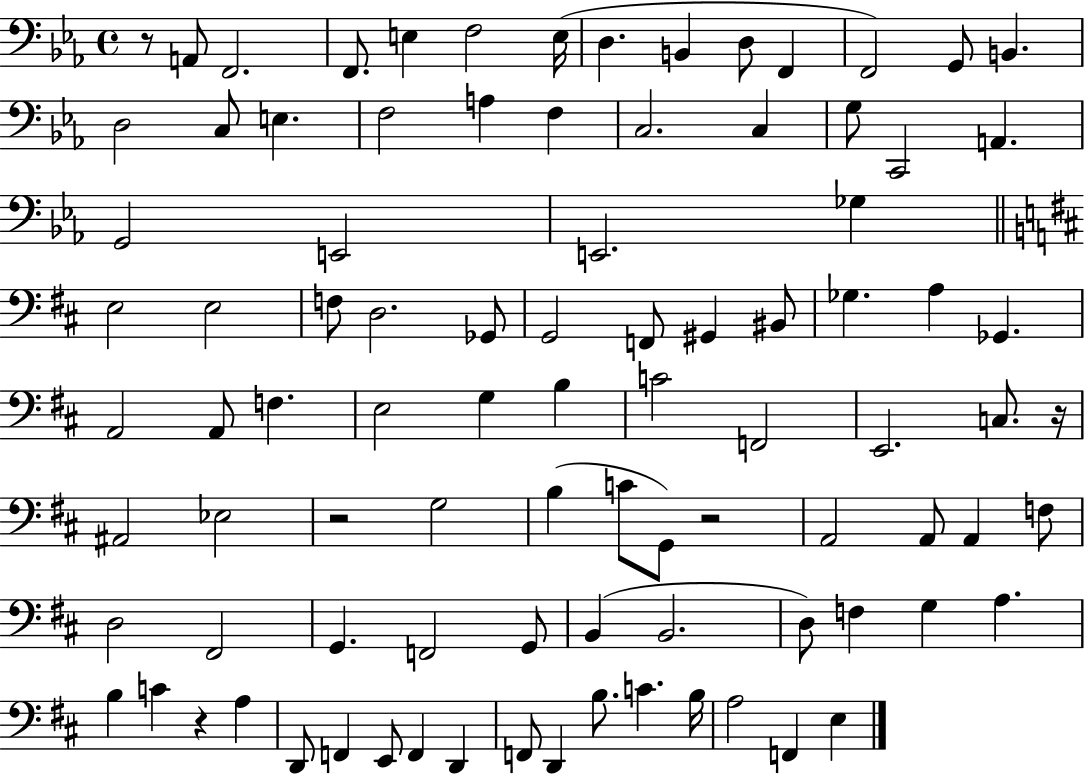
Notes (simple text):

R/e A2/e F2/h. F2/e. E3/q F3/h E3/s D3/q. B2/q D3/e F2/q F2/h G2/e B2/q. D3/h C3/e E3/q. F3/h A3/q F3/q C3/h. C3/q G3/e C2/h A2/q. G2/h E2/h E2/h. Gb3/q E3/h E3/h F3/e D3/h. Gb2/e G2/h F2/e G#2/q B#2/e Gb3/q. A3/q Gb2/q. A2/h A2/e F3/q. E3/h G3/q B3/q C4/h F2/h E2/h. C3/e. R/s A#2/h Eb3/h R/h G3/h B3/q C4/e G2/e R/h A2/h A2/e A2/q F3/e D3/h F#2/h G2/q. F2/h G2/e B2/q B2/h. D3/e F3/q G3/q A3/q. B3/q C4/q R/q A3/q D2/e F2/q E2/e F2/q D2/q F2/e D2/q B3/e. C4/q. B3/s A3/h F2/q E3/q